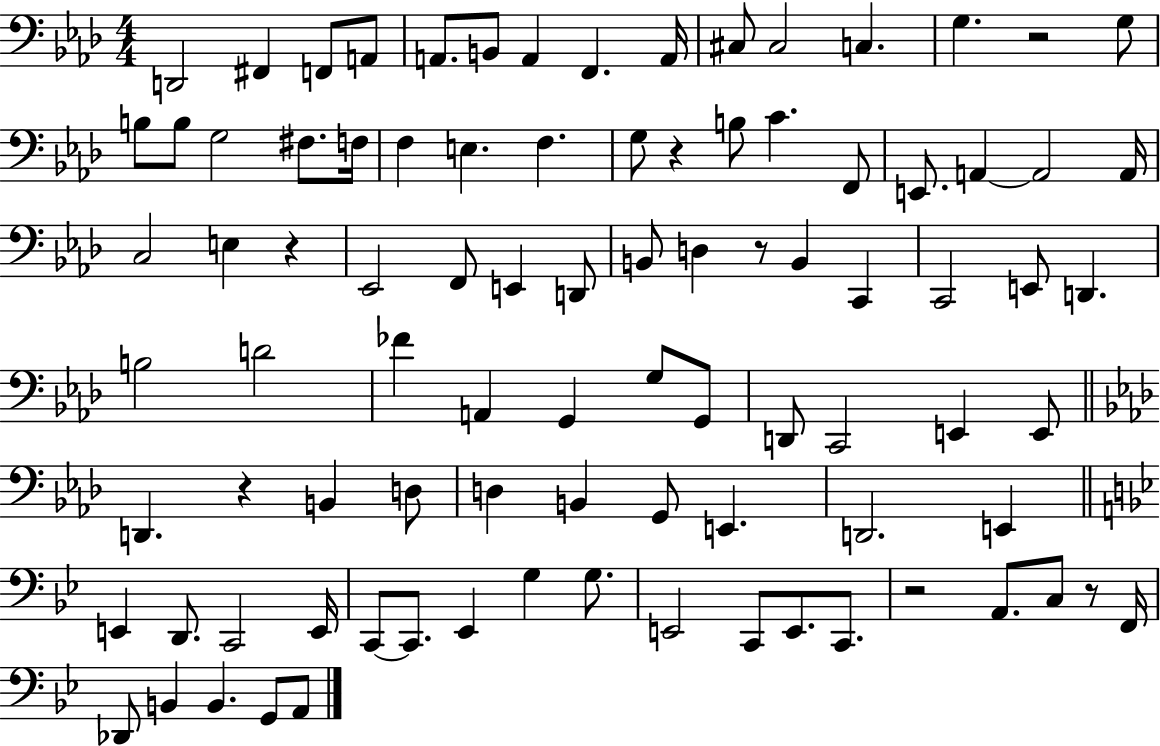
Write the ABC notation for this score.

X:1
T:
M:4/4
L:1/8
K:Ab clef=bass
=D,,4 ^F,,2 =F,, =A,, | =A,,3/2 =B,, =A,,2 F,,3 =A,,/2 | ^C, ^C,4 =C,3 | G,3 z4 G, |
=B, =B, G,4 ^F,3/2 =F,/2 | F,2 =E,3 F,3 | G, z2 =B, C3 F,, | =E,,3/2 =A,,2- =A,,4 =A,,/2 |
C,4 =E,2 z2 | E,,4 F,, =E,,2 =D,, | =B,, =D,2 z =B,,2 C,,2 | C,,4 =E,, =D,,3 |
=B,4 =D4 | _F2 =A,,2 G,,2 G, G,, | =D,, C,,4 =E,,2 =E,, ||
K:Ab clef=bass
=D,,3 z2 =B,,2 =D, | =D,2 =B,,2 G,, =E,,3 | =D,,6 =E,,2 ||
K:Bb clef=bass
=E,,2 D,,3/2 C,,4 =E,,/2 | C,,- C,,3/2 E,,2 G,2 G,3/2 | =E,,4 C,, =E,,3/2 C,,3/2 | z4 A,,3/2 C, z F,,/2 |
_D,, =B,,2 =B,,3 G,, A,, |]